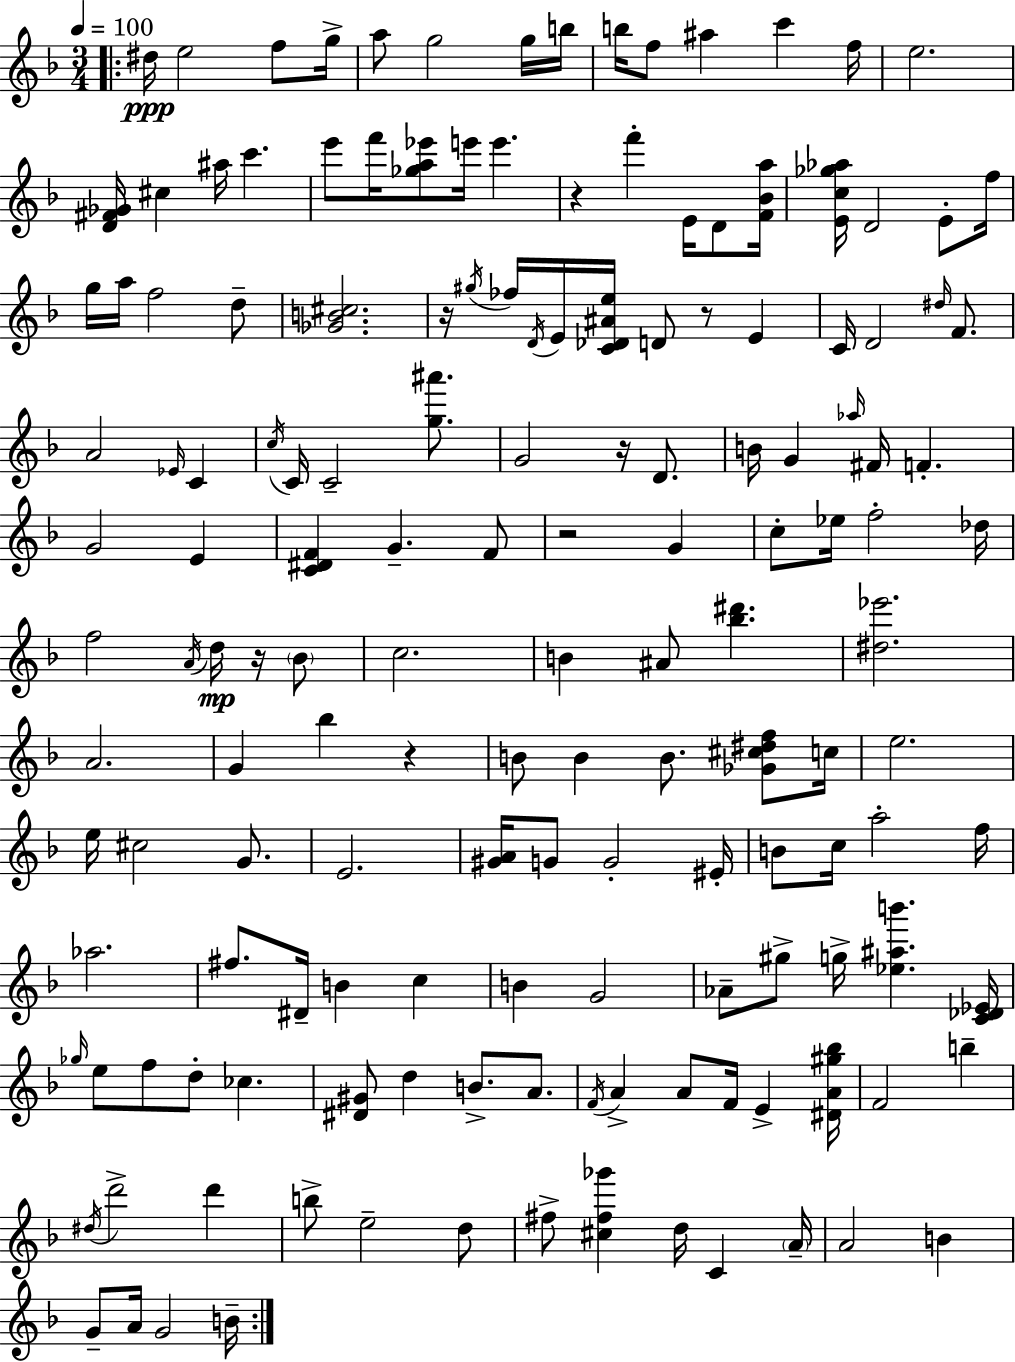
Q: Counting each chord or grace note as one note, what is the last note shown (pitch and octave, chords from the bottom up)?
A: B4